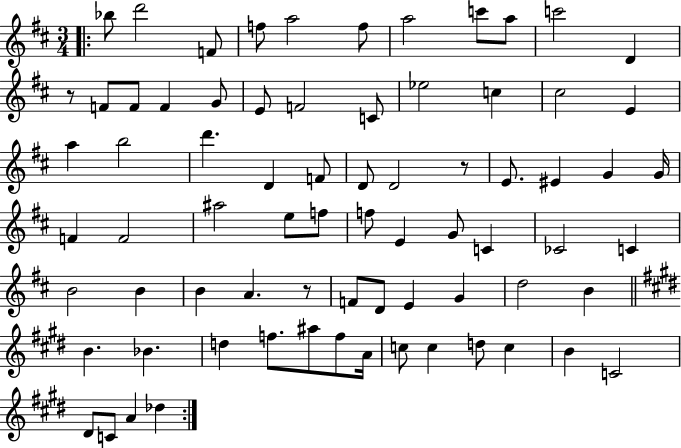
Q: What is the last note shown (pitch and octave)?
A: Db5